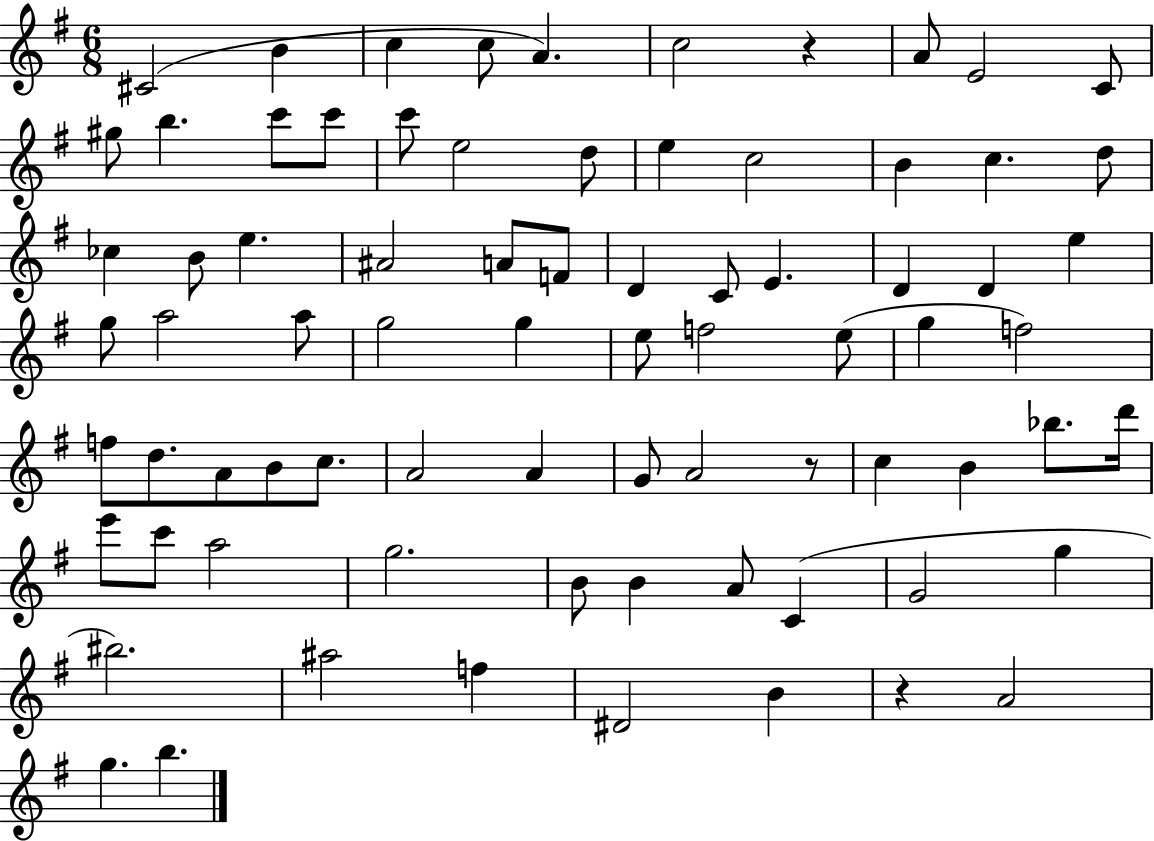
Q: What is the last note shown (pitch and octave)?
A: B5